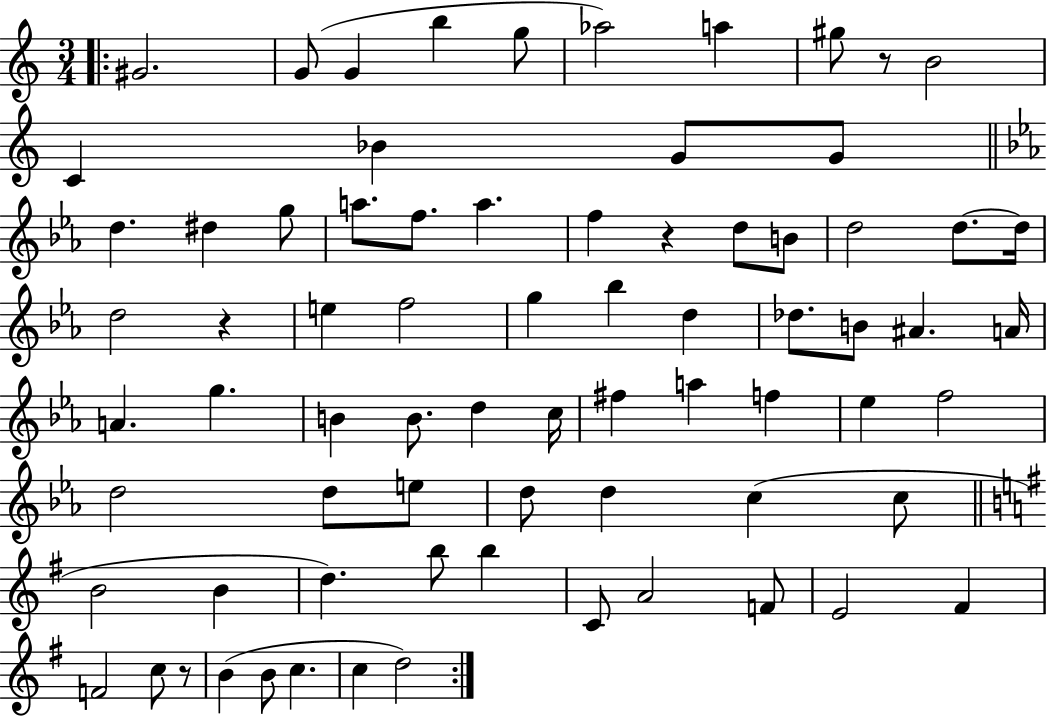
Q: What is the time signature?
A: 3/4